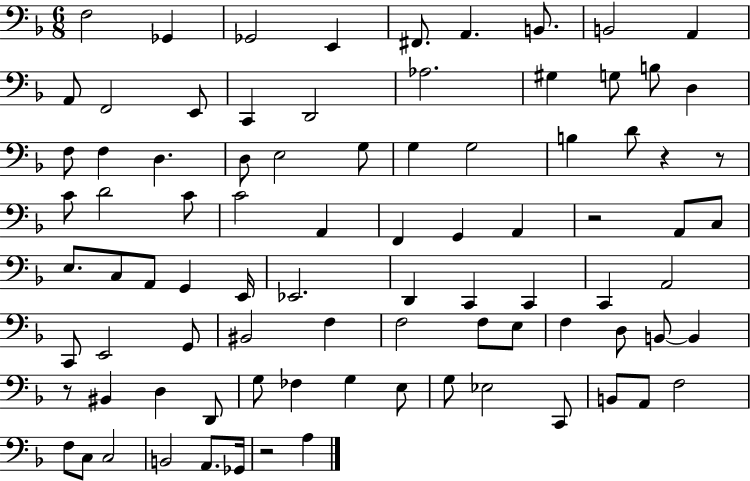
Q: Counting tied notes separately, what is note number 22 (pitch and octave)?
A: D3